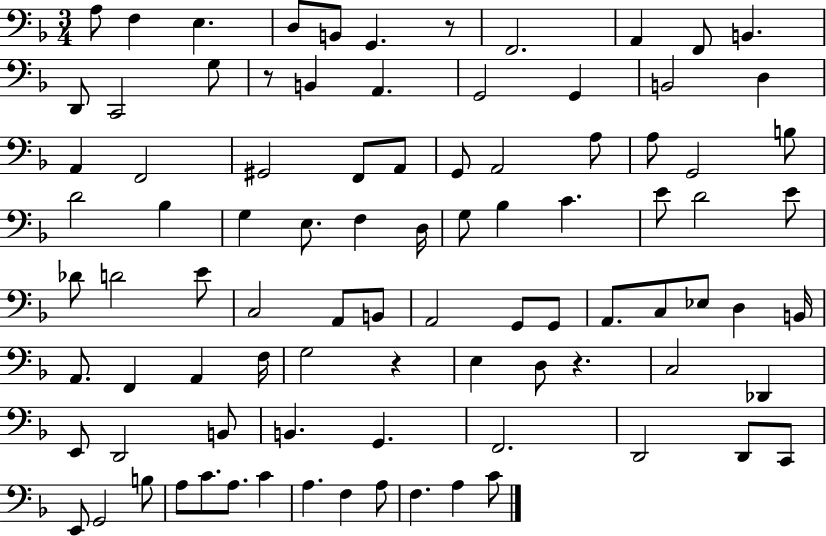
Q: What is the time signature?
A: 3/4